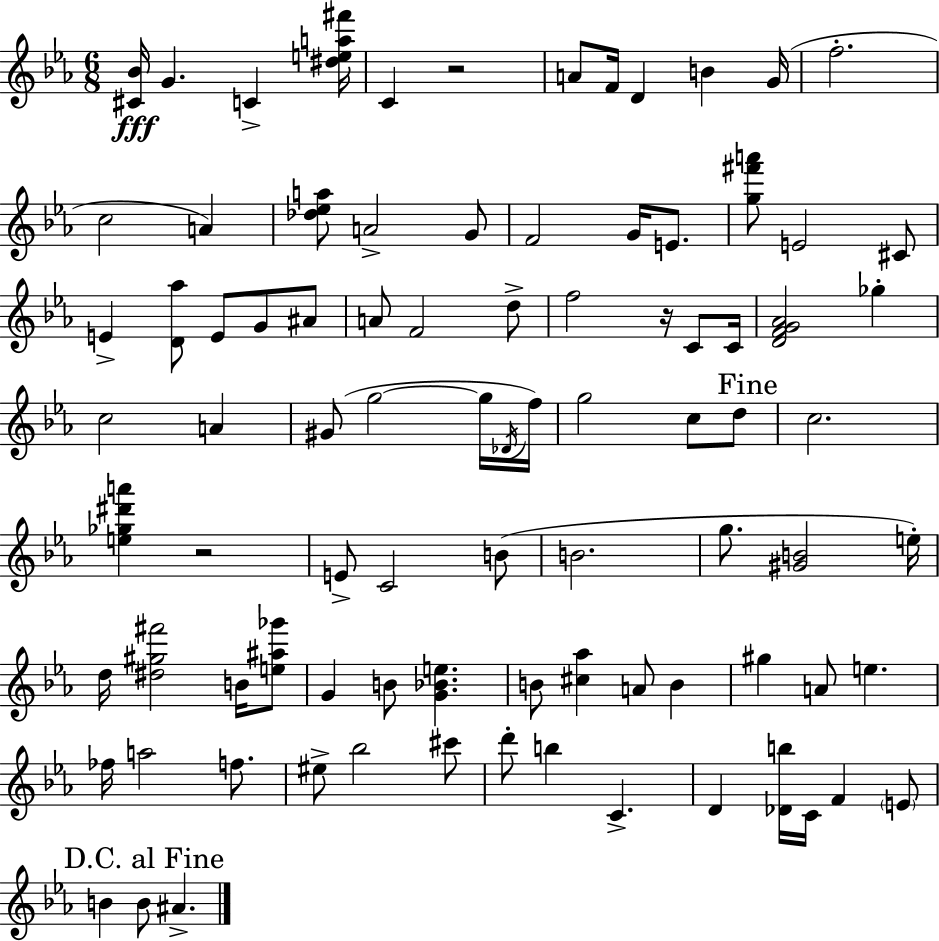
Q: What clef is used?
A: treble